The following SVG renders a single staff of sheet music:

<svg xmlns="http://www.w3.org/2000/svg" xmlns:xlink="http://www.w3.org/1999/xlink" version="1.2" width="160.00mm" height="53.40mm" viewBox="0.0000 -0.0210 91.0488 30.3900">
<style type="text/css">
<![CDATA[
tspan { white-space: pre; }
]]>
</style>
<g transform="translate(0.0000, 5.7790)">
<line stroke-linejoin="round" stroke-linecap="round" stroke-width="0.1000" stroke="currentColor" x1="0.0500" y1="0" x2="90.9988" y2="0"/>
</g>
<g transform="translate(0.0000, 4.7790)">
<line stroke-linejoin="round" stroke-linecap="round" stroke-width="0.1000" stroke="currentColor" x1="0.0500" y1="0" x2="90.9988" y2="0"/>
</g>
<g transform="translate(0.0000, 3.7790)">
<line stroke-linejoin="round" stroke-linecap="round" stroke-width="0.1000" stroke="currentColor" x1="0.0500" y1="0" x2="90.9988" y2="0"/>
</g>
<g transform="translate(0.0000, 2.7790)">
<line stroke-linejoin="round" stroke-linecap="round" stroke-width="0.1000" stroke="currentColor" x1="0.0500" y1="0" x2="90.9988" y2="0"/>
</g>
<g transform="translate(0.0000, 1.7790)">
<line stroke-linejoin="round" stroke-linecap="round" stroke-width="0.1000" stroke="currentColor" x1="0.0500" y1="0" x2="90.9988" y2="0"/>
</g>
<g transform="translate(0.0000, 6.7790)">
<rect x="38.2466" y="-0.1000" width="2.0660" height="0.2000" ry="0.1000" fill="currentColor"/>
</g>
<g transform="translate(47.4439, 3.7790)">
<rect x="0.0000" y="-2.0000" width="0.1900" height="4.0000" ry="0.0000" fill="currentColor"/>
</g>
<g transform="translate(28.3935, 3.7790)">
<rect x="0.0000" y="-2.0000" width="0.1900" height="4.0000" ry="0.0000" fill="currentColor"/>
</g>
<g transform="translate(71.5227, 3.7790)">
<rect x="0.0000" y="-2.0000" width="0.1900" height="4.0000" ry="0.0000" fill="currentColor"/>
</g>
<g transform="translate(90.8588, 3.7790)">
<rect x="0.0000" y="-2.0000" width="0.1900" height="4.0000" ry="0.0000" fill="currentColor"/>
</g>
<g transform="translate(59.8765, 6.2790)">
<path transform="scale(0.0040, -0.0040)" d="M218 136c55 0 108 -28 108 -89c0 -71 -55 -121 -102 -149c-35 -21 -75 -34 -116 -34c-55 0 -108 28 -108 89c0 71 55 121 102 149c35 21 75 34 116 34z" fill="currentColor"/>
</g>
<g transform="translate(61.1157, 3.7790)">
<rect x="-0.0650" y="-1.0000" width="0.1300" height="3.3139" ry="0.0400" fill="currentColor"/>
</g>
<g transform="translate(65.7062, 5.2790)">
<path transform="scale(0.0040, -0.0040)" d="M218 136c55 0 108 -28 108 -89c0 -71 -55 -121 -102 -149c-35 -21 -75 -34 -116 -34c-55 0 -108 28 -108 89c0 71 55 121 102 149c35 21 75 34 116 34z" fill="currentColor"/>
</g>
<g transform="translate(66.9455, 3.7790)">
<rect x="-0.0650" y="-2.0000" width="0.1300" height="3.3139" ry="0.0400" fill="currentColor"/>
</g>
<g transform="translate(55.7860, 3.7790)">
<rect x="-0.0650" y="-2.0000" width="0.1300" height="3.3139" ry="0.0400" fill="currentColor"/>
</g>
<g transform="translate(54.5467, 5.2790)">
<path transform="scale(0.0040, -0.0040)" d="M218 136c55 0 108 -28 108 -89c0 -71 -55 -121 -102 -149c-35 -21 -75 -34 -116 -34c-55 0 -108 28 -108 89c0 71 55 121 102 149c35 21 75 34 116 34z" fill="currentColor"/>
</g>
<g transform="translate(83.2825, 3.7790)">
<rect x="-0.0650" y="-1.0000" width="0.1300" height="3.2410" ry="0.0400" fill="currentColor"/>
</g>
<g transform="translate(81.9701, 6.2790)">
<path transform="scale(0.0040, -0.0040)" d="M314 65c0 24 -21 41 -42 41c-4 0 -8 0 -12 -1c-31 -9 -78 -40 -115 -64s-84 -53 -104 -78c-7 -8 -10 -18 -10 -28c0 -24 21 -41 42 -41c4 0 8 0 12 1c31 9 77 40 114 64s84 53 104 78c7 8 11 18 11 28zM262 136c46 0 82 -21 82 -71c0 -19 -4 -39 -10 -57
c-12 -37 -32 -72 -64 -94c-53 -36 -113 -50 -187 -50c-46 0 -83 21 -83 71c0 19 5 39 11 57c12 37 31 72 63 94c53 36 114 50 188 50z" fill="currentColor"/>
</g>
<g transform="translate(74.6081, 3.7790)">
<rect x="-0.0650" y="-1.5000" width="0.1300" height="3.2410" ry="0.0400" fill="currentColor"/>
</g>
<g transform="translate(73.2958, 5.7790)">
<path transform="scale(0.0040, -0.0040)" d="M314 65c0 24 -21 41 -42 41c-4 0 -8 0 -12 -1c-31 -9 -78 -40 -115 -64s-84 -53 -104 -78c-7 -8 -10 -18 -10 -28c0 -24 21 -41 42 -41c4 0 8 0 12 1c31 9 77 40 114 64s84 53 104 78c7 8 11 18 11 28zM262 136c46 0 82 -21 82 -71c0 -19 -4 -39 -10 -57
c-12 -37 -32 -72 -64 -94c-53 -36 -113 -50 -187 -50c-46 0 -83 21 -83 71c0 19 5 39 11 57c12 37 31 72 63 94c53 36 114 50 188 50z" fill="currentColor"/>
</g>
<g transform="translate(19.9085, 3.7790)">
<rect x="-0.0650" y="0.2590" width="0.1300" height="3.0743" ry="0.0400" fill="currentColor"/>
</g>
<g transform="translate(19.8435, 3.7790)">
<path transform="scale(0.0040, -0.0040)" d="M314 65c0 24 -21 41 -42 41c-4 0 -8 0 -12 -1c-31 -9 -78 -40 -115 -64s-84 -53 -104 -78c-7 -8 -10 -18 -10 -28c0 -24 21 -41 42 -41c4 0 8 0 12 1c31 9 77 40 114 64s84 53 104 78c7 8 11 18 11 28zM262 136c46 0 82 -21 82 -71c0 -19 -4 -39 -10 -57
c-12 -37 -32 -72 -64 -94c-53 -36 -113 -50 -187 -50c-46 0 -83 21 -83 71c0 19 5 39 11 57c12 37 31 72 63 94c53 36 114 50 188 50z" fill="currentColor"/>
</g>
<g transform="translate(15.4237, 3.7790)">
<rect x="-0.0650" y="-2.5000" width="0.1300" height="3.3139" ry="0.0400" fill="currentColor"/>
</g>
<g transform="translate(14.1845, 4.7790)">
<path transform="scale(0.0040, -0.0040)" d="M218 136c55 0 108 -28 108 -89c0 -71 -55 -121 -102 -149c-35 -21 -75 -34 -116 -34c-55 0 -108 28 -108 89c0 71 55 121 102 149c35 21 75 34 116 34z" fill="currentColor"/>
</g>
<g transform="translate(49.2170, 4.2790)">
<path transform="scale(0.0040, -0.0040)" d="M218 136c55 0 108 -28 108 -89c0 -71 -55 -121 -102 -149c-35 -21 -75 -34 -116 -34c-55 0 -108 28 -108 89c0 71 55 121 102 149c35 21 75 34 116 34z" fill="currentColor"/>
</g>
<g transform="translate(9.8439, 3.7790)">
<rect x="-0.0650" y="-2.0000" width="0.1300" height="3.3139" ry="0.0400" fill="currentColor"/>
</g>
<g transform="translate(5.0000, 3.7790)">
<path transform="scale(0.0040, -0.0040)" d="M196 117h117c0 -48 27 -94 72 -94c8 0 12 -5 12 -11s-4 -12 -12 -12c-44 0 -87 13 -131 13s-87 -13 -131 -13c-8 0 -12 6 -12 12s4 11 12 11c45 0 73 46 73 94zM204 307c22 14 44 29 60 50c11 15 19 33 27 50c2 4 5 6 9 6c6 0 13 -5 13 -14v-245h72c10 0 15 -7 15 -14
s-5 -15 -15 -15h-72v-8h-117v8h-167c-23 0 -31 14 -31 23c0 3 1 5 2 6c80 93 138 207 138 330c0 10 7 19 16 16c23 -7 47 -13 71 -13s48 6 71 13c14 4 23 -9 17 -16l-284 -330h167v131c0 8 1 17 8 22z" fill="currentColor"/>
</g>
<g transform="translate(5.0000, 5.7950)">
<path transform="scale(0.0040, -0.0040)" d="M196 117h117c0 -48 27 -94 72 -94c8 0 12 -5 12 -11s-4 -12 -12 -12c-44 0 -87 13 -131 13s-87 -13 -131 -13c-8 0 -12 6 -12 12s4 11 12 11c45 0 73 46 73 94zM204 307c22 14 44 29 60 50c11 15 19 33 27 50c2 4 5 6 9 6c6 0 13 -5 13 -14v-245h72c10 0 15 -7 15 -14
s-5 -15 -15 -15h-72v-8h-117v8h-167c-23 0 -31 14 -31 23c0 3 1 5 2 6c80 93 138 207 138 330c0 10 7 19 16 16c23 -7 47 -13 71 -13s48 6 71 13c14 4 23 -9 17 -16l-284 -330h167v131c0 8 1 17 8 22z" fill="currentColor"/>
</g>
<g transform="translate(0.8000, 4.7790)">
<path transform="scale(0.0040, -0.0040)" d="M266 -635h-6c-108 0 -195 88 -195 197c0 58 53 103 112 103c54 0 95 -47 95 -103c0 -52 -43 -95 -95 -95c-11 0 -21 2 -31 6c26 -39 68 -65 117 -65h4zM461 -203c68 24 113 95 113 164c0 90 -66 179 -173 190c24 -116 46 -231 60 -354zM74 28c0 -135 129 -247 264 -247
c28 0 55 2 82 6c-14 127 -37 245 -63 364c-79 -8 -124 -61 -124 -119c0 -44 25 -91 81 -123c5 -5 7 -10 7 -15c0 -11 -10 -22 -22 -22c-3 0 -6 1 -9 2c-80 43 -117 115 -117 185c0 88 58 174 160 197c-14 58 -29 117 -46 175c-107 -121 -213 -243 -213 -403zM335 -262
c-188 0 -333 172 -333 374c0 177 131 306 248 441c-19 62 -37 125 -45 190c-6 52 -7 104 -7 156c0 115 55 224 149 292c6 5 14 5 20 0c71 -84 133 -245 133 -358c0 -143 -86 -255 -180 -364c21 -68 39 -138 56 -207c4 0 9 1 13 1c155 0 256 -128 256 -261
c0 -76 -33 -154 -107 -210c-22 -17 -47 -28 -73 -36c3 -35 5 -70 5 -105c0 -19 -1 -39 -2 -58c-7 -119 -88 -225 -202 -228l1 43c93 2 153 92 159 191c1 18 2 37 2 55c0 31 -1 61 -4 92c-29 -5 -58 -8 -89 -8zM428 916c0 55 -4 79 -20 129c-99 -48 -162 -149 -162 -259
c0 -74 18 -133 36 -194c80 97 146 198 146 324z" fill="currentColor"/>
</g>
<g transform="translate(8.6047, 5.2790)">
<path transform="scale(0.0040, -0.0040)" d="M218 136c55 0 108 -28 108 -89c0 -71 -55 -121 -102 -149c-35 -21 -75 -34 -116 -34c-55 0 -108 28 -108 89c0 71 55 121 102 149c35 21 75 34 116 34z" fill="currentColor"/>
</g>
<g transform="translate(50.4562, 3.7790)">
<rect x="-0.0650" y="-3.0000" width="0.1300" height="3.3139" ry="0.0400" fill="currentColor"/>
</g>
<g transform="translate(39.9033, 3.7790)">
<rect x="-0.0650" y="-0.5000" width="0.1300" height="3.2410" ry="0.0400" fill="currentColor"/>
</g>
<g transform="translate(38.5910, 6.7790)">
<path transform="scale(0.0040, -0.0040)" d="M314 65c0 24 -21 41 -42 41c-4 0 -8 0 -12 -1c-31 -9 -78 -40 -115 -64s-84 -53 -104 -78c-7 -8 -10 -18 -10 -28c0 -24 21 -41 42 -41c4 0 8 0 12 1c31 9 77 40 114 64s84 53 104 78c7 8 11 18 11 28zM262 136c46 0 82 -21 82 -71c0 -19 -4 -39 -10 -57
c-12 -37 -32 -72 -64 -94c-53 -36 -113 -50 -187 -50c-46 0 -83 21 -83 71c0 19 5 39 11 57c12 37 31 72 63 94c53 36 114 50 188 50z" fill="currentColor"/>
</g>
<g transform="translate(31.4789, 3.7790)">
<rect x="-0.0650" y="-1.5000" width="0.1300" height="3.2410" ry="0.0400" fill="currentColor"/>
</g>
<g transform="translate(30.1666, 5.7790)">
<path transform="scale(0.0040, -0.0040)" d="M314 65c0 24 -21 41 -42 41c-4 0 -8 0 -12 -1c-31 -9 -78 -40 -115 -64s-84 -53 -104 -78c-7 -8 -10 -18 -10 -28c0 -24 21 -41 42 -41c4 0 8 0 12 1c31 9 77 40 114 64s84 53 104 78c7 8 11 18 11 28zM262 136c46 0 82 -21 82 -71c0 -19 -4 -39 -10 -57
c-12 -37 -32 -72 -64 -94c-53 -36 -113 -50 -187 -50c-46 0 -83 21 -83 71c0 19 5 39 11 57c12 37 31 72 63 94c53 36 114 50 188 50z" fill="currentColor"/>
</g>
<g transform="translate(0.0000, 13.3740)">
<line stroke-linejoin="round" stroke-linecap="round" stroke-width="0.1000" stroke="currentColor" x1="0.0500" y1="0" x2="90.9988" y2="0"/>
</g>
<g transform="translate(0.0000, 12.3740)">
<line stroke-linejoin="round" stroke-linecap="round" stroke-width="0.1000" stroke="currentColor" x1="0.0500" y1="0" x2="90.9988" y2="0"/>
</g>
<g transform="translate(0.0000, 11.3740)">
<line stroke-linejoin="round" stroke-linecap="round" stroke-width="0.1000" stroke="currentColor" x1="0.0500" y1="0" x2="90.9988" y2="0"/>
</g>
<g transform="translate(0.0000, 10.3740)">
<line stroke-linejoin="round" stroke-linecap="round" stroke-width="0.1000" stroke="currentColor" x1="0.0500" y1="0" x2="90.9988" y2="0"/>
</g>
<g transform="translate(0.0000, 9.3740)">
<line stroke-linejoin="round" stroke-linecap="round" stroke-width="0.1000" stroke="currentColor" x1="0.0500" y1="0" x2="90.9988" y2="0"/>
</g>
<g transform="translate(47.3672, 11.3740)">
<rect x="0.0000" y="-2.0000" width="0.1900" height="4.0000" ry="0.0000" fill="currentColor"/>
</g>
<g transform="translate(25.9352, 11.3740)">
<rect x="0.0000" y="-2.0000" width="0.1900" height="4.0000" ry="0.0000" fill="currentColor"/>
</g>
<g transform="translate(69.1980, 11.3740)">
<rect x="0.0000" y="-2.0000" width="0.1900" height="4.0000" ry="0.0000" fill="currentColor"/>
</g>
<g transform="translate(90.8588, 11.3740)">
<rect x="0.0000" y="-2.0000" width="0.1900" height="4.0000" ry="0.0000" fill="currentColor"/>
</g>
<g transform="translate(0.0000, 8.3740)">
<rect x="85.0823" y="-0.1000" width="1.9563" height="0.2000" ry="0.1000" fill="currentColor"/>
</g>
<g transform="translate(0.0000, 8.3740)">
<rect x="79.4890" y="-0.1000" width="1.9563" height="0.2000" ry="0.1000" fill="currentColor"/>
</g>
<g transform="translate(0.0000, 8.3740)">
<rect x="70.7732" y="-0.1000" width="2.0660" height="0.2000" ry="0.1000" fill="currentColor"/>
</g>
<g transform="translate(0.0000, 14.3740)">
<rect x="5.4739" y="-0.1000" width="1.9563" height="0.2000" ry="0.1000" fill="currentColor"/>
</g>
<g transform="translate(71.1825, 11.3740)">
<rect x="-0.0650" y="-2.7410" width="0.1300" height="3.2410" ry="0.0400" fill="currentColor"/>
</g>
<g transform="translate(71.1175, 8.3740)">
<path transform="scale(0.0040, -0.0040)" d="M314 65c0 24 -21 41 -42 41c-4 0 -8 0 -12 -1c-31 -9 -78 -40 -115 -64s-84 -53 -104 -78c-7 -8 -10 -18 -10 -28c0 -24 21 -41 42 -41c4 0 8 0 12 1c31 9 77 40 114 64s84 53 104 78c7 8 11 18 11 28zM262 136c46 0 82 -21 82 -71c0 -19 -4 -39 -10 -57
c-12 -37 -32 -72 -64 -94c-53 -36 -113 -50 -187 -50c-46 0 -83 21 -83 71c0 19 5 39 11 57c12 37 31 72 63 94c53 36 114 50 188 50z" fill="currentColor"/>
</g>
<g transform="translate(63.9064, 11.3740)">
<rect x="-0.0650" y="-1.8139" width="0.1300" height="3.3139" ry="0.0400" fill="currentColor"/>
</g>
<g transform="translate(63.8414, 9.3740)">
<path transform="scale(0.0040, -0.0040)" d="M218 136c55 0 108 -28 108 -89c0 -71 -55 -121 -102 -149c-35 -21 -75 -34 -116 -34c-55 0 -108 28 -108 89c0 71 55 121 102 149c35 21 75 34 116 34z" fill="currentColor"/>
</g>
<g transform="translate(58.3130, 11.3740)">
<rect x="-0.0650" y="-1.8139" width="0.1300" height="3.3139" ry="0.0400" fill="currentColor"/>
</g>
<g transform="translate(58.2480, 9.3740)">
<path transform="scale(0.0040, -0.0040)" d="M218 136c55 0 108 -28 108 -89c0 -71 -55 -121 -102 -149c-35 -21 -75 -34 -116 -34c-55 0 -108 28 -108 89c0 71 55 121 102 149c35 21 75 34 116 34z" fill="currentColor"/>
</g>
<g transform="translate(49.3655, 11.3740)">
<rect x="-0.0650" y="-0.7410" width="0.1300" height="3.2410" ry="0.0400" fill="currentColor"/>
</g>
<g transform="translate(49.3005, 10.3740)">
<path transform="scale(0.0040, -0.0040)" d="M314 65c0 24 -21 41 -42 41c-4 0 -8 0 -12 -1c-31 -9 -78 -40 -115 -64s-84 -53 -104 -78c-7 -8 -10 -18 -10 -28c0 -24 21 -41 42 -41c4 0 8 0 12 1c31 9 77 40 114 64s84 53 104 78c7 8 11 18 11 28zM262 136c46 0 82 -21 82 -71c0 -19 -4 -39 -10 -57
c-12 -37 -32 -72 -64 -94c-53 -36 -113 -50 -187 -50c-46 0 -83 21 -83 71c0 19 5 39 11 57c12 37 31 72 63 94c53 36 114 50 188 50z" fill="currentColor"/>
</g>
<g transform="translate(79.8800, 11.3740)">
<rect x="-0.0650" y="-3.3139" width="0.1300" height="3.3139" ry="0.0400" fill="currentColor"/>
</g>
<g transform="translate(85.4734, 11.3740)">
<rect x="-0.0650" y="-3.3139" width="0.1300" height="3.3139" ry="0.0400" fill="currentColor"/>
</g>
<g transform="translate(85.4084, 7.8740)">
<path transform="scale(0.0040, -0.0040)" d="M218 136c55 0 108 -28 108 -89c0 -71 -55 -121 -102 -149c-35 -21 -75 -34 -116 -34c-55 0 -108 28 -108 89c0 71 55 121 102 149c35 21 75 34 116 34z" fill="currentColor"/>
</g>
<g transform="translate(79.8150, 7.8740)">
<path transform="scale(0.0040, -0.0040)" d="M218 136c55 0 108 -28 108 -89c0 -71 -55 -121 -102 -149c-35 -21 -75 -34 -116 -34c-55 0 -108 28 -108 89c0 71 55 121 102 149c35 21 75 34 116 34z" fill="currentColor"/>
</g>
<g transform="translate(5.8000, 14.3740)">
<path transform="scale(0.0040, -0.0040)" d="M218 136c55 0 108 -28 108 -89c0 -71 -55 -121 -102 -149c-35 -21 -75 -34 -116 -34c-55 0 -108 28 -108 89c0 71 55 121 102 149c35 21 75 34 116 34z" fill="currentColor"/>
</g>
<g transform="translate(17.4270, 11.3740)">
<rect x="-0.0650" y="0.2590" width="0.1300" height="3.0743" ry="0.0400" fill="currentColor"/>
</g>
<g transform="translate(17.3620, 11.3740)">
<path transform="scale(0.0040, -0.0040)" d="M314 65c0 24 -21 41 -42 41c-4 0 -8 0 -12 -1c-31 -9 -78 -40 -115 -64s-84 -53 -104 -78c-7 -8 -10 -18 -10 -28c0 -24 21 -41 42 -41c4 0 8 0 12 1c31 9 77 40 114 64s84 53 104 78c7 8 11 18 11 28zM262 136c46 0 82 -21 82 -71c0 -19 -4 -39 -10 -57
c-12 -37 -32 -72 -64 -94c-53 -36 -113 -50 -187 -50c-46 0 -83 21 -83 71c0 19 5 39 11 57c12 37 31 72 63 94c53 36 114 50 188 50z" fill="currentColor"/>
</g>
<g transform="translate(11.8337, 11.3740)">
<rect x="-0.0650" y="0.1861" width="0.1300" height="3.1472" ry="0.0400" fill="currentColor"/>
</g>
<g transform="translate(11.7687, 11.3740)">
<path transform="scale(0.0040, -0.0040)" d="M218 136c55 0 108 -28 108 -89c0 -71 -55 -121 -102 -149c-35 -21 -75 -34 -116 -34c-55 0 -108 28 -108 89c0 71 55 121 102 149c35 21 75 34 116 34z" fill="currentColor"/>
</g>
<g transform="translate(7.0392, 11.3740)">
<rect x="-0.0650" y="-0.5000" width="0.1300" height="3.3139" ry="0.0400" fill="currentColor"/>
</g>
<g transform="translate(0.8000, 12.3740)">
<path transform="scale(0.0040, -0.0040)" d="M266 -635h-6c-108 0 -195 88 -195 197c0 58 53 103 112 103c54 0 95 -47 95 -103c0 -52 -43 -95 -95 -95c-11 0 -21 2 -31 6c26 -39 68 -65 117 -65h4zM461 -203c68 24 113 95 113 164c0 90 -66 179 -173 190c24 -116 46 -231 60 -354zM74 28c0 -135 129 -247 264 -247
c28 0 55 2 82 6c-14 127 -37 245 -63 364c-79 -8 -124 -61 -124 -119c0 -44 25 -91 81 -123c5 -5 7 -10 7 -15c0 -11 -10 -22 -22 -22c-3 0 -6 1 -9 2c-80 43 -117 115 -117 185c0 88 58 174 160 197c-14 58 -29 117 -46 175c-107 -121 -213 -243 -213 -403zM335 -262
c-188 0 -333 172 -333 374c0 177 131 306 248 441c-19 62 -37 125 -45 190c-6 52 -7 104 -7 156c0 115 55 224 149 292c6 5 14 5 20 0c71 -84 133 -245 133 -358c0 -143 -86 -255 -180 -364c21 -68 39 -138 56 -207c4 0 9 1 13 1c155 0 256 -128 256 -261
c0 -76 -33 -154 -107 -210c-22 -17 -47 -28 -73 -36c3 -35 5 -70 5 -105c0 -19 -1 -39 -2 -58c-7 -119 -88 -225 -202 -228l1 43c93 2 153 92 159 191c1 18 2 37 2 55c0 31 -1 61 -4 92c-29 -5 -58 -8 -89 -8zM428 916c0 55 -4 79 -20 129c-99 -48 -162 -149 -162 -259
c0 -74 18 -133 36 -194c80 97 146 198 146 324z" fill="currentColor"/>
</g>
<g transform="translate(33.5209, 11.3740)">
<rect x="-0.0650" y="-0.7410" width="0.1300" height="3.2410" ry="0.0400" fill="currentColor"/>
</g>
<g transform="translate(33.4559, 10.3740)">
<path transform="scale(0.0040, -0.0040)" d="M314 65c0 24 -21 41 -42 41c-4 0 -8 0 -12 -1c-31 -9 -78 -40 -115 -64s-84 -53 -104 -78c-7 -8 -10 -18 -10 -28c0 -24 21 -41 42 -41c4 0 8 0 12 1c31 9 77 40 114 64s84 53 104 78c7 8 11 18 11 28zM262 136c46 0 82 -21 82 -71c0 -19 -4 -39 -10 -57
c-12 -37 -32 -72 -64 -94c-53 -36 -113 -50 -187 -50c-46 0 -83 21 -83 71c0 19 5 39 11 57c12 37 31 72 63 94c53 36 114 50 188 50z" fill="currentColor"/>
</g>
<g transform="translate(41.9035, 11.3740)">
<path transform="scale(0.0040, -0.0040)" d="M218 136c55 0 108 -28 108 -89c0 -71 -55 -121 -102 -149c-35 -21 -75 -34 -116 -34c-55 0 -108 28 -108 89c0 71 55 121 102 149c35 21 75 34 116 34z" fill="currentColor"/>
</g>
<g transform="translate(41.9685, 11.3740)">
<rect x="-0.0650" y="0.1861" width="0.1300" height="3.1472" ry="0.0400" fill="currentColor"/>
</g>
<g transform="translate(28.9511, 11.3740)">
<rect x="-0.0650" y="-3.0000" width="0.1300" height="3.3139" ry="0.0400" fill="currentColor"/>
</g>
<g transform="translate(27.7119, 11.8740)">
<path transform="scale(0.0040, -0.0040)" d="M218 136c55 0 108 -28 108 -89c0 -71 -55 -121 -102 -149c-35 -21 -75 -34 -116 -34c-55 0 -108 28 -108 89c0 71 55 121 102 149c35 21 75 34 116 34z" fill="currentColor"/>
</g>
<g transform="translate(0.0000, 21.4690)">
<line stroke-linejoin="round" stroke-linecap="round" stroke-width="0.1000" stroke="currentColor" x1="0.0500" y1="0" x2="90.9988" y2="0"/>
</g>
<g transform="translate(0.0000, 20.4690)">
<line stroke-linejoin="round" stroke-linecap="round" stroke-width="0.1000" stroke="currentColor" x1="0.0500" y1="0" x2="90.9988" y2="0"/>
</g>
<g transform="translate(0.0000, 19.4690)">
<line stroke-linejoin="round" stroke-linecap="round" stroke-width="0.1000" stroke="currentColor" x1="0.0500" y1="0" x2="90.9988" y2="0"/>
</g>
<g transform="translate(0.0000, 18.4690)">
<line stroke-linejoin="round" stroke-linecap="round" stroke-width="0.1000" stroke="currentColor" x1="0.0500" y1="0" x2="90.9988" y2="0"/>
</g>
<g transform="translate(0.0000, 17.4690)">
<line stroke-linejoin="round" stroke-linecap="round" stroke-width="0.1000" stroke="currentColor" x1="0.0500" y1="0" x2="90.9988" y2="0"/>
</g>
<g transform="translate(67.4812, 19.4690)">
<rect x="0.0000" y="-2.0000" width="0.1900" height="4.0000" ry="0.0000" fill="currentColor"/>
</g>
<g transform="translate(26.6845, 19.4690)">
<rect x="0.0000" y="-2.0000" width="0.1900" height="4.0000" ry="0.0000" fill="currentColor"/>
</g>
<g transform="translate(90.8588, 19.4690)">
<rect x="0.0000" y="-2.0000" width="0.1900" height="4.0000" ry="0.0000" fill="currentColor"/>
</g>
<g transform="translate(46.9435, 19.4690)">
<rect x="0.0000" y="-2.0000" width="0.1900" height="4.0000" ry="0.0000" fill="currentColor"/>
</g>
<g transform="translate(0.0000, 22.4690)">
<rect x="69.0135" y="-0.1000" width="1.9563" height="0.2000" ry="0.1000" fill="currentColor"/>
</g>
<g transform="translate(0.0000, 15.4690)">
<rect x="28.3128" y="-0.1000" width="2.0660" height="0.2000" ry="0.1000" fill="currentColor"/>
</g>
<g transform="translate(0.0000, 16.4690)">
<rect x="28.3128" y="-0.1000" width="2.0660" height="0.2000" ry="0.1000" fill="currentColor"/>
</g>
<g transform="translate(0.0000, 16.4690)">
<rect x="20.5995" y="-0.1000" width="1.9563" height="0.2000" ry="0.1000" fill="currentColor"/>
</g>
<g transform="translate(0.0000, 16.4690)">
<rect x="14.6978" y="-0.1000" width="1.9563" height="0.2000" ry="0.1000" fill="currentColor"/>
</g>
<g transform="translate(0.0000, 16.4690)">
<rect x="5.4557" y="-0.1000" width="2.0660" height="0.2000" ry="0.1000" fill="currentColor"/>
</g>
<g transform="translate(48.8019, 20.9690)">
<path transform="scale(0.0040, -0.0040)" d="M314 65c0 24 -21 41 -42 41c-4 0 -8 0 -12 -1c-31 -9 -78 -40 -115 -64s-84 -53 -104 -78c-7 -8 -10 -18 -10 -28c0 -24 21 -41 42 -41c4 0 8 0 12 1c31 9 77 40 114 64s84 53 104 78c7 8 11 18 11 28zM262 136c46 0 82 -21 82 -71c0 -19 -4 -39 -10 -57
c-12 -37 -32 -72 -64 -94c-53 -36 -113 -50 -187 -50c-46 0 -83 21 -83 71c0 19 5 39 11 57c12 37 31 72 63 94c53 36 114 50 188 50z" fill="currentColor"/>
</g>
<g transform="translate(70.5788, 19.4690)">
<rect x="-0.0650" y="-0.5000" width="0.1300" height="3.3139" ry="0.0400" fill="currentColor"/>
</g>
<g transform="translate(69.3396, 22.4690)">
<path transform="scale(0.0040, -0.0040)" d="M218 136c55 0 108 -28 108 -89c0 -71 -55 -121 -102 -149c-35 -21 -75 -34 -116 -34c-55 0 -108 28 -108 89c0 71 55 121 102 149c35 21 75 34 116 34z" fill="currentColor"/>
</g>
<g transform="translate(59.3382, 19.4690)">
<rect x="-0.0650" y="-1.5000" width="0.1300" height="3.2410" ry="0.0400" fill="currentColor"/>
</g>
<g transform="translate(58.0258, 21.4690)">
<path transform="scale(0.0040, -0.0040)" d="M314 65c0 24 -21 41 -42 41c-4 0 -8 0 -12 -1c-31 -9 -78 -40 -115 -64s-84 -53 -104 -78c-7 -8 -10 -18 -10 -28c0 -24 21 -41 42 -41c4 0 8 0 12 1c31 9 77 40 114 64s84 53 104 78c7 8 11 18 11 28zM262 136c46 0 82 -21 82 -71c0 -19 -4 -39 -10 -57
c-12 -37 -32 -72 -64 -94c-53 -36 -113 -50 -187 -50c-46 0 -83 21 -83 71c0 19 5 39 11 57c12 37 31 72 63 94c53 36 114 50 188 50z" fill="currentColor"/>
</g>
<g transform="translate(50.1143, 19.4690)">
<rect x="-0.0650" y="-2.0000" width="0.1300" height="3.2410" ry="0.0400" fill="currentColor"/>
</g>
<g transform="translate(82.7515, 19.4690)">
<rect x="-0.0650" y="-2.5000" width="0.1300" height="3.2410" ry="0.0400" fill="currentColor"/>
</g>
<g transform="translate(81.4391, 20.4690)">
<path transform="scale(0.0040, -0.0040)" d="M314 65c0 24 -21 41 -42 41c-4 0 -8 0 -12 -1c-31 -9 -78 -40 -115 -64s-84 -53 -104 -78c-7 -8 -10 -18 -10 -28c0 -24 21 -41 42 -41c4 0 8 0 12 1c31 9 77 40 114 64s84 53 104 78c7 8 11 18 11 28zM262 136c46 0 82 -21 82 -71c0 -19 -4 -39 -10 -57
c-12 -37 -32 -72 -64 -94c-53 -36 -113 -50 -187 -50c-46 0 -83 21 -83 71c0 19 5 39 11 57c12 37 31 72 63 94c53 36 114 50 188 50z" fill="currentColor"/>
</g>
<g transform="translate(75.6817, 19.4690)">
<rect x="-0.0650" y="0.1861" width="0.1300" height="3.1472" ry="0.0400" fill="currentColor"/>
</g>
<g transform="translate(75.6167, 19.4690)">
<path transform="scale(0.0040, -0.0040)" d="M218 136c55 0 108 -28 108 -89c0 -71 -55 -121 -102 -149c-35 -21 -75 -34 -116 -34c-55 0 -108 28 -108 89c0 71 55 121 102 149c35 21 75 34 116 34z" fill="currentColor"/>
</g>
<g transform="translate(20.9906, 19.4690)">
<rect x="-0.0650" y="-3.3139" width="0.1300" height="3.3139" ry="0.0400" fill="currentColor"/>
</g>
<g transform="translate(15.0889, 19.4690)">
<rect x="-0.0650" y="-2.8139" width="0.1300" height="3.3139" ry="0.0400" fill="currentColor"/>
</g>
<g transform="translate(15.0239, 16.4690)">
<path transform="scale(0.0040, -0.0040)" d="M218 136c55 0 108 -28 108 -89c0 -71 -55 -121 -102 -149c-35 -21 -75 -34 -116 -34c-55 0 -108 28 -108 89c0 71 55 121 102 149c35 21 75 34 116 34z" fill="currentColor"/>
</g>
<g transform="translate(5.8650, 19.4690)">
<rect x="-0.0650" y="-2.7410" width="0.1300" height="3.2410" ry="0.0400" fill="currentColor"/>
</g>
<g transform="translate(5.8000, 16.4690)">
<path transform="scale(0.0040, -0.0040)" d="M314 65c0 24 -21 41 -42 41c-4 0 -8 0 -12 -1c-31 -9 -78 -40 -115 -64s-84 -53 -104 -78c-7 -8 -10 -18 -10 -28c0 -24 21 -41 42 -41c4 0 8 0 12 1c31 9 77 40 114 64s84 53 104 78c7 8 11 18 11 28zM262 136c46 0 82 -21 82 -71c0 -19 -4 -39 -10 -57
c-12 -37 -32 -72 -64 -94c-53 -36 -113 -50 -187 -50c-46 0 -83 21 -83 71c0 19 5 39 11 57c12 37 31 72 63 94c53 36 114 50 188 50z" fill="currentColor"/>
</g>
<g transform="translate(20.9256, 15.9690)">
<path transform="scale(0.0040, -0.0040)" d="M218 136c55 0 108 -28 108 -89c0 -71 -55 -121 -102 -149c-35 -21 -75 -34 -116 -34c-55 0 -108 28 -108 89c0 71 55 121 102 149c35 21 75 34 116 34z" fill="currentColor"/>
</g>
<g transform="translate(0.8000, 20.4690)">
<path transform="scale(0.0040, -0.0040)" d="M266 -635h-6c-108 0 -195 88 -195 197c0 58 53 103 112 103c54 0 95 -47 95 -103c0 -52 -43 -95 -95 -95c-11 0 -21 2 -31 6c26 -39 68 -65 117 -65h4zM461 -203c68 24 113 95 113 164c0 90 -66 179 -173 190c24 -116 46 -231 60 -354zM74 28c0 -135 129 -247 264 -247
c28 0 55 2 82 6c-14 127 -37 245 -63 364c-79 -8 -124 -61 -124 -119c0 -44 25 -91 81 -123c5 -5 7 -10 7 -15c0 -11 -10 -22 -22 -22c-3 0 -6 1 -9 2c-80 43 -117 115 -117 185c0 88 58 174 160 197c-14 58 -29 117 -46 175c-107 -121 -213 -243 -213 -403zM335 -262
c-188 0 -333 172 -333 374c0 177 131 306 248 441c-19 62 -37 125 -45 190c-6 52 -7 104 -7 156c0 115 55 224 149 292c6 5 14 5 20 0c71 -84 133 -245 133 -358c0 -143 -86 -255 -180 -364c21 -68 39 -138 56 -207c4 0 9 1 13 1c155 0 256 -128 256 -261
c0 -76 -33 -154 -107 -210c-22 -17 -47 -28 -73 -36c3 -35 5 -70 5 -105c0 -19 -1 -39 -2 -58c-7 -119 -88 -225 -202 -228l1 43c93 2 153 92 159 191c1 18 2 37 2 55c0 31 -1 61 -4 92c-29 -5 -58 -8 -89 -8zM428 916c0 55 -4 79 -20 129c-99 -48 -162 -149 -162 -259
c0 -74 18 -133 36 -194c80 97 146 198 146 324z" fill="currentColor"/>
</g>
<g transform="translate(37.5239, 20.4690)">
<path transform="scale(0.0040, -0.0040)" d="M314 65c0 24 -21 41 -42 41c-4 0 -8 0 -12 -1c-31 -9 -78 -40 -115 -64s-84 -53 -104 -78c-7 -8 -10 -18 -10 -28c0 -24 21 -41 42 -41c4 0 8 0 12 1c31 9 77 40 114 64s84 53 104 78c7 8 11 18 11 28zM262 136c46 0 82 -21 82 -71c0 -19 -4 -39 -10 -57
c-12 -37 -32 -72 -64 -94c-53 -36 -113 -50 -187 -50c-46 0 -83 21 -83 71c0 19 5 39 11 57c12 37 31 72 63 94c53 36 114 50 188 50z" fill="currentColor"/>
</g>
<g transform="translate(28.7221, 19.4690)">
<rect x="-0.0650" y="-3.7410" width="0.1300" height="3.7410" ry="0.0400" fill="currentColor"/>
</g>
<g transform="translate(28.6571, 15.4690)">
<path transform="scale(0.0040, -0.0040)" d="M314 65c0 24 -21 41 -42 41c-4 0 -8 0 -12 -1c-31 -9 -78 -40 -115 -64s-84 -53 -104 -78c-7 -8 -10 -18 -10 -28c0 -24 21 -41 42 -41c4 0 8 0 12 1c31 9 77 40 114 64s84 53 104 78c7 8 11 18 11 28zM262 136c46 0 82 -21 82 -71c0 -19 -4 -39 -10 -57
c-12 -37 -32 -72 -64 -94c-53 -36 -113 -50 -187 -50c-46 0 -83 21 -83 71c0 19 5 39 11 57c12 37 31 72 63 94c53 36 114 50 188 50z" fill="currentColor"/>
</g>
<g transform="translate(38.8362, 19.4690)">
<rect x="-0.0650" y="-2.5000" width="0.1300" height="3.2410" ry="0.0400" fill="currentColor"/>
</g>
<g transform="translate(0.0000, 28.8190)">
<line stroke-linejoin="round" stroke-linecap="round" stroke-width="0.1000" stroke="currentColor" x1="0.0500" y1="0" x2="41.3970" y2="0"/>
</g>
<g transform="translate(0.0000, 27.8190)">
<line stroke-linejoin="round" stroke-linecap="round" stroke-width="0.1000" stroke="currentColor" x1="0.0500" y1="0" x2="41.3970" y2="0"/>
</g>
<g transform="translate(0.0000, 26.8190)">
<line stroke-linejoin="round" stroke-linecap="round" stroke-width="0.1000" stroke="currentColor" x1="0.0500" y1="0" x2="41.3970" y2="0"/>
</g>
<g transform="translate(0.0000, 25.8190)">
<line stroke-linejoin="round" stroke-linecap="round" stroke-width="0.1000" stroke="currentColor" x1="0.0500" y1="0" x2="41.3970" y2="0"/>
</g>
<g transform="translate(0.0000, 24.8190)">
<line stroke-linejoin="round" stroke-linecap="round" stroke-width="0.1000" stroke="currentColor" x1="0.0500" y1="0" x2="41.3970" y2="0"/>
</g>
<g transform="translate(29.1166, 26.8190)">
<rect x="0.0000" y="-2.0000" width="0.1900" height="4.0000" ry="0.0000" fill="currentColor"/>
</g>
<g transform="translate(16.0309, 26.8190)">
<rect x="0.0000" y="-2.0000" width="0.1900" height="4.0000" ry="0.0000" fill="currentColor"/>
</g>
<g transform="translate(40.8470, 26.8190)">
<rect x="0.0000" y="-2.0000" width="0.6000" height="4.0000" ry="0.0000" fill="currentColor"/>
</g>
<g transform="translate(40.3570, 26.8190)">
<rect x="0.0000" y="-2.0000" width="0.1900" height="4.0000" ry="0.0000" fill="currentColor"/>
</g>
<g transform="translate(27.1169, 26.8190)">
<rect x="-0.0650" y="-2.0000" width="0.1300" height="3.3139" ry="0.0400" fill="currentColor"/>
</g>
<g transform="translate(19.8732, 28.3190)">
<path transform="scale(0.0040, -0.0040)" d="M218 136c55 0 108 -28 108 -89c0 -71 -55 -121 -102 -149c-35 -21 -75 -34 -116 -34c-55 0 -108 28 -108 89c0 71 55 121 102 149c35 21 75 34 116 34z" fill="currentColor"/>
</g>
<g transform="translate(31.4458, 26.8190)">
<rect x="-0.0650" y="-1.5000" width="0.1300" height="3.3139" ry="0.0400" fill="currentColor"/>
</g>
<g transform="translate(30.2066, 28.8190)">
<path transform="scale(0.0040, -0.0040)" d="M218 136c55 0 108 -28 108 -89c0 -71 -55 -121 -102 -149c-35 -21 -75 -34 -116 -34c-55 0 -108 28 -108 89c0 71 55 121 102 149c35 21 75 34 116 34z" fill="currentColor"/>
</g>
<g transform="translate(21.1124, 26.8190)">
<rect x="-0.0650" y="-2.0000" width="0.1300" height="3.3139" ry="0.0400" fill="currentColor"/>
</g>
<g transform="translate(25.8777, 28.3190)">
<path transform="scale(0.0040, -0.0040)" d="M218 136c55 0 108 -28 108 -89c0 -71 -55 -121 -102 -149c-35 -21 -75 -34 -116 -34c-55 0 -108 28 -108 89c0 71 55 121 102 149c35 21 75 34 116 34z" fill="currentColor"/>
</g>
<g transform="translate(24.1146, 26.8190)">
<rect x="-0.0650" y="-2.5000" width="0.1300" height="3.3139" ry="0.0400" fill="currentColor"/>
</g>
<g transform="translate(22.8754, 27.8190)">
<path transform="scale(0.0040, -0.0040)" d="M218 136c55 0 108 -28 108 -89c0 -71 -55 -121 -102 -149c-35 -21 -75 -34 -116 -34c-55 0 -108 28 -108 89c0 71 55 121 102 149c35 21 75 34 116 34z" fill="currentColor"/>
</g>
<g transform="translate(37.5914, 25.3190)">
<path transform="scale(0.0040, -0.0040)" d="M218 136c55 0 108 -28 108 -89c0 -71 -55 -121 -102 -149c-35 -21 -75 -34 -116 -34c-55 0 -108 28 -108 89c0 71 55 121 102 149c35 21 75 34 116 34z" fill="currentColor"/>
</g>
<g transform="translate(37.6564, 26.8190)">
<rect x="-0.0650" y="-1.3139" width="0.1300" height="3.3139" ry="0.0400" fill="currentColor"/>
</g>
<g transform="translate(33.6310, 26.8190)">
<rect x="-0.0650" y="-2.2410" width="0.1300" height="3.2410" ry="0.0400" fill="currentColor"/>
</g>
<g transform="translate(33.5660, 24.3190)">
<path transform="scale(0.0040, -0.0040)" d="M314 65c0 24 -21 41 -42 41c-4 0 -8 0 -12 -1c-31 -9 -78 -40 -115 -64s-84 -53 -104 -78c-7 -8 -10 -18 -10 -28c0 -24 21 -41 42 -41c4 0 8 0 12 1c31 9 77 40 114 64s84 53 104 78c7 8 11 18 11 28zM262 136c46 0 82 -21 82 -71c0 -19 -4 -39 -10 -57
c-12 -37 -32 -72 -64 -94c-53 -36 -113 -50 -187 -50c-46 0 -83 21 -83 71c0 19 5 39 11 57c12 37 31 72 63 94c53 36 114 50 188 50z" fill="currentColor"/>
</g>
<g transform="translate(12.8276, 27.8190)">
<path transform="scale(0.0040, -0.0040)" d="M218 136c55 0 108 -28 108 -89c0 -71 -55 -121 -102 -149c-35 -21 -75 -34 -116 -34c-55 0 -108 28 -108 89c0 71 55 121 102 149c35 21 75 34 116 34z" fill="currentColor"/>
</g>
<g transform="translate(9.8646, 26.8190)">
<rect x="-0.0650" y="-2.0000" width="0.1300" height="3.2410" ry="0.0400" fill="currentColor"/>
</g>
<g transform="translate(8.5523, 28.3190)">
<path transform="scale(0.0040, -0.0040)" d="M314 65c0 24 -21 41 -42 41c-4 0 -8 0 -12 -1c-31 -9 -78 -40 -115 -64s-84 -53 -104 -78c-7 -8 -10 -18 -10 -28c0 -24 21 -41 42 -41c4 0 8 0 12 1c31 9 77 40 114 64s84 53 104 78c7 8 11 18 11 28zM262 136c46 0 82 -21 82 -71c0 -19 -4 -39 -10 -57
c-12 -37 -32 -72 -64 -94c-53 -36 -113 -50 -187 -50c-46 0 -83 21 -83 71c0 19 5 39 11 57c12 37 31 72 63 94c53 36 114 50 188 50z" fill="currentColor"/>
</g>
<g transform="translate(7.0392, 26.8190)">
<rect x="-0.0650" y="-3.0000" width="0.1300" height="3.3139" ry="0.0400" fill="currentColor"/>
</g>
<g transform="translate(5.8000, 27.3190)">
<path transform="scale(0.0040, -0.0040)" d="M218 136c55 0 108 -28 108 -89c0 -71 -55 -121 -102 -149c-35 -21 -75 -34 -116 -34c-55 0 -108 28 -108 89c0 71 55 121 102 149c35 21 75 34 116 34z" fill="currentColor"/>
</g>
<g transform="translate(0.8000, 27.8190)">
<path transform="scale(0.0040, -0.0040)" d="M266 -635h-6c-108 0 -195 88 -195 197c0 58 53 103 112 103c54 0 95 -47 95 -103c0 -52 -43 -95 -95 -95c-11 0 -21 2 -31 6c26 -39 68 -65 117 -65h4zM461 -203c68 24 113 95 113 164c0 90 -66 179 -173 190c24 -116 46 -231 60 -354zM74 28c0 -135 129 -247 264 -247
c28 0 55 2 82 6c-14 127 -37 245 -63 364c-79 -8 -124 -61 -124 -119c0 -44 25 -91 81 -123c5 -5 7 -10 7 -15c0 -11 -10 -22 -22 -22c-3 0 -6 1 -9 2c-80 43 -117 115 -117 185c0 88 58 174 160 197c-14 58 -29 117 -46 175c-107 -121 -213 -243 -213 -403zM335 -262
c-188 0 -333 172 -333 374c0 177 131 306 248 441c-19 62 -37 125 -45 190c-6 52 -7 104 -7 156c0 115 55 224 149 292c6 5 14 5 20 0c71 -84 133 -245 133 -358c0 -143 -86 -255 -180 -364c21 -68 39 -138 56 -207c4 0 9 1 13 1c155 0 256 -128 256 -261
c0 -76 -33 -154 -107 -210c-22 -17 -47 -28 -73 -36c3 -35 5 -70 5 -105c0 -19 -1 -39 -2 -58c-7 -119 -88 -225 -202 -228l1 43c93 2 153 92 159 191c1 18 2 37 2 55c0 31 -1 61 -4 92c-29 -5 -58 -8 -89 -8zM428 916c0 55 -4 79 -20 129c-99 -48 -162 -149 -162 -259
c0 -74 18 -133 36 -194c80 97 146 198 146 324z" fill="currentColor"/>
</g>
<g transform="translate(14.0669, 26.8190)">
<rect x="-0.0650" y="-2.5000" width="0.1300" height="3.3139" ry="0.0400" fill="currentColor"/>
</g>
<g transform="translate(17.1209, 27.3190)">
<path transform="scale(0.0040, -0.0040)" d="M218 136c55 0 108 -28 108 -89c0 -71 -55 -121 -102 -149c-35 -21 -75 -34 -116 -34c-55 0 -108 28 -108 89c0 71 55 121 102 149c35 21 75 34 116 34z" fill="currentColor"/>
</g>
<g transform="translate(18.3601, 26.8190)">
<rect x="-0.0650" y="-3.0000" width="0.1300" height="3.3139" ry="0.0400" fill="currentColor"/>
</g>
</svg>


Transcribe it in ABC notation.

X:1
T:
M:4/4
L:1/8
K:C
F2 G2 B4 | E4 C4 | A2 F2 D2 F2 | E4 D4 |
C2 B2 B4 | A2 d4 B2 | d4 f2 f2 | a4 b2 b2 |
a4 a2 b2 | c'4 G4 | F4 E4 | C2 B2 G4 |
A2 F4 G2 | A2 F2 G2 F2 | E2 g4 e2 |]